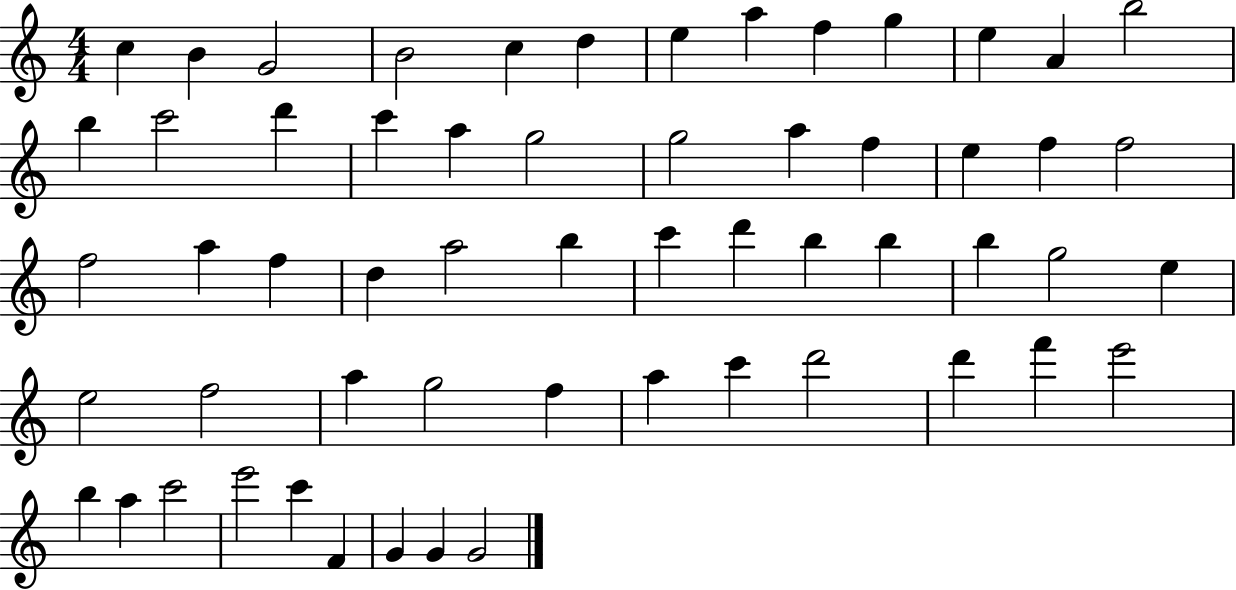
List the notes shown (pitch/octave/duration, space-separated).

C5/q B4/q G4/h B4/h C5/q D5/q E5/q A5/q F5/q G5/q E5/q A4/q B5/h B5/q C6/h D6/q C6/q A5/q G5/h G5/h A5/q F5/q E5/q F5/q F5/h F5/h A5/q F5/q D5/q A5/h B5/q C6/q D6/q B5/q B5/q B5/q G5/h E5/q E5/h F5/h A5/q G5/h F5/q A5/q C6/q D6/h D6/q F6/q E6/h B5/q A5/q C6/h E6/h C6/q F4/q G4/q G4/q G4/h